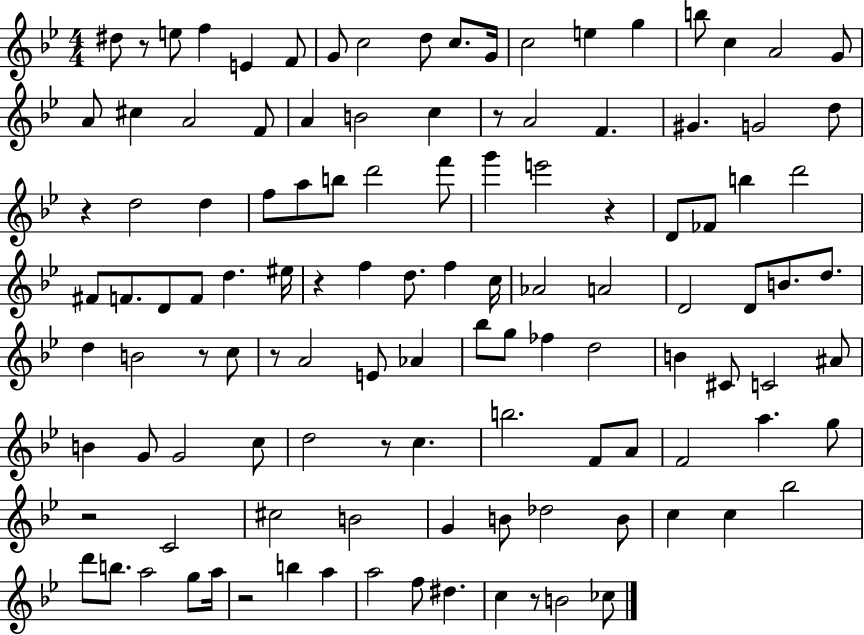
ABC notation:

X:1
T:
M:4/4
L:1/8
K:Bb
^d z =e f2 =E2 F | G c4 d c3/2 G/2 | c4 =e2 g2 | =b c2 A4 G |
A ^c2 A4 F | A2 =B4 c2 | z A4 F3 | ^G3 =G4 d |
z2 d4 d2 | f a =b d'4 f' | g'2 =e'4 z2 | D _F =b2 d'4 |
^F =F3/2 D =F d3 ^e/2 | z2 f2 d3/2 f2 c/2 | _A4 =A4 | D4 D =B3/2 d3/2 |
d2 =B4 z c | z A4 =E _A2 | b g _f2 d4 | =B2 ^C =C4 ^A |
=B2 G G4 c | d4 z c3 | =b6 F A | F4 a3 g |
z4 C4 | ^c4 =B4 | G2 =B _d4 =B | c2 c2 b4 |
d' =b3/2 a4 g a/2 | z4 =b2 a2 | a4 f ^d3 | c2 z =B4 _c |]